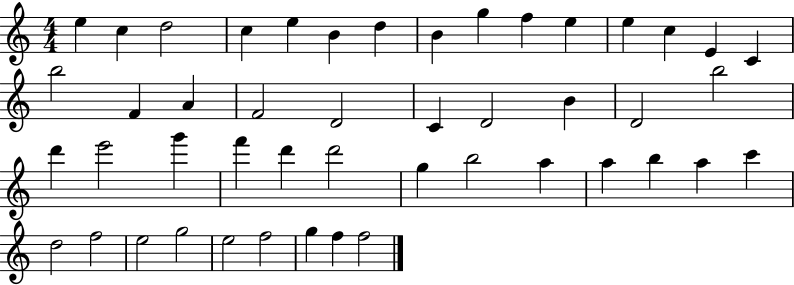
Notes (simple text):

E5/q C5/q D5/h C5/q E5/q B4/q D5/q B4/q G5/q F5/q E5/q E5/q C5/q E4/q C4/q B5/h F4/q A4/q F4/h D4/h C4/q D4/h B4/q D4/h B5/h D6/q E6/h G6/q F6/q D6/q D6/h G5/q B5/h A5/q A5/q B5/q A5/q C6/q D5/h F5/h E5/h G5/h E5/h F5/h G5/q F5/q F5/h